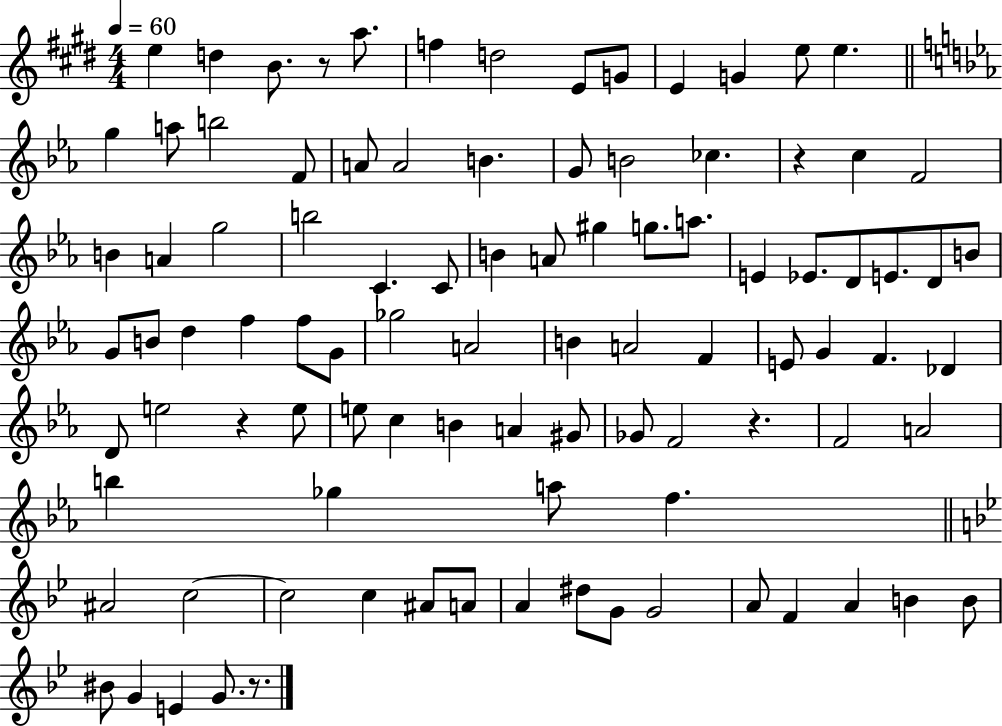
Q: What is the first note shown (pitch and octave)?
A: E5